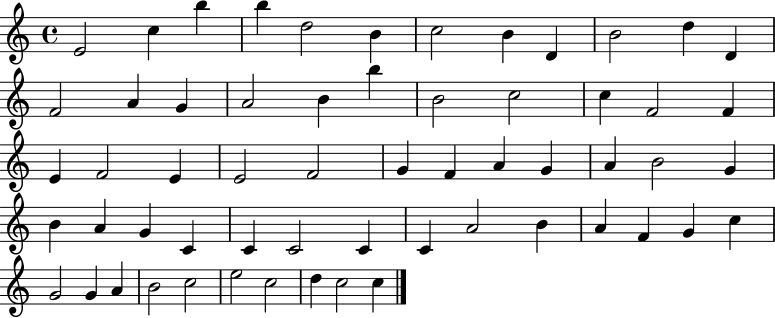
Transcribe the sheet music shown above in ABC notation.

X:1
T:
M:C
L:1/8
K:C
E4 c2 b2 | b2 d4 B2 | c4 B2 D2 | B4 d2 D2 |
F4 A2 G2 | A4 B2 b2 | B4 c4 | c2 F4 F2 |
E2 F4 E2 | E4 F4 | G2 F2 A2 G2 | A2 B4 G2 |
B2 A2 G2 C2 | C2 C4 C2 | C2 A4 B2 | A2 F2 G2 c2 |
G4 G2 A2 | B4 c4 | e4 c4 | d2 c4 c2 |]